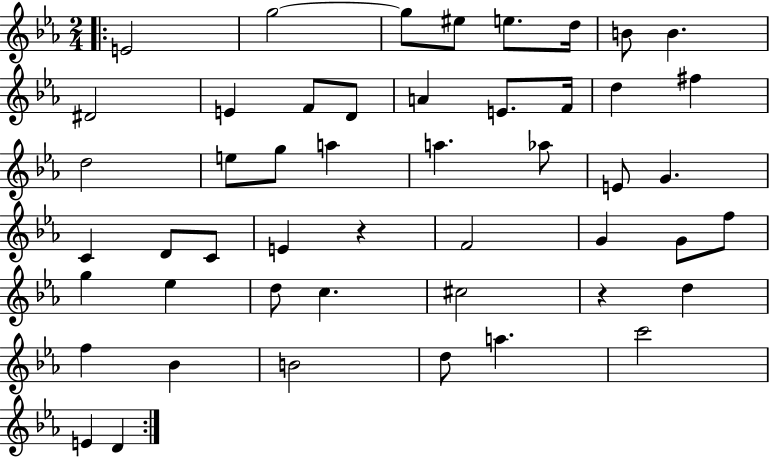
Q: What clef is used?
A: treble